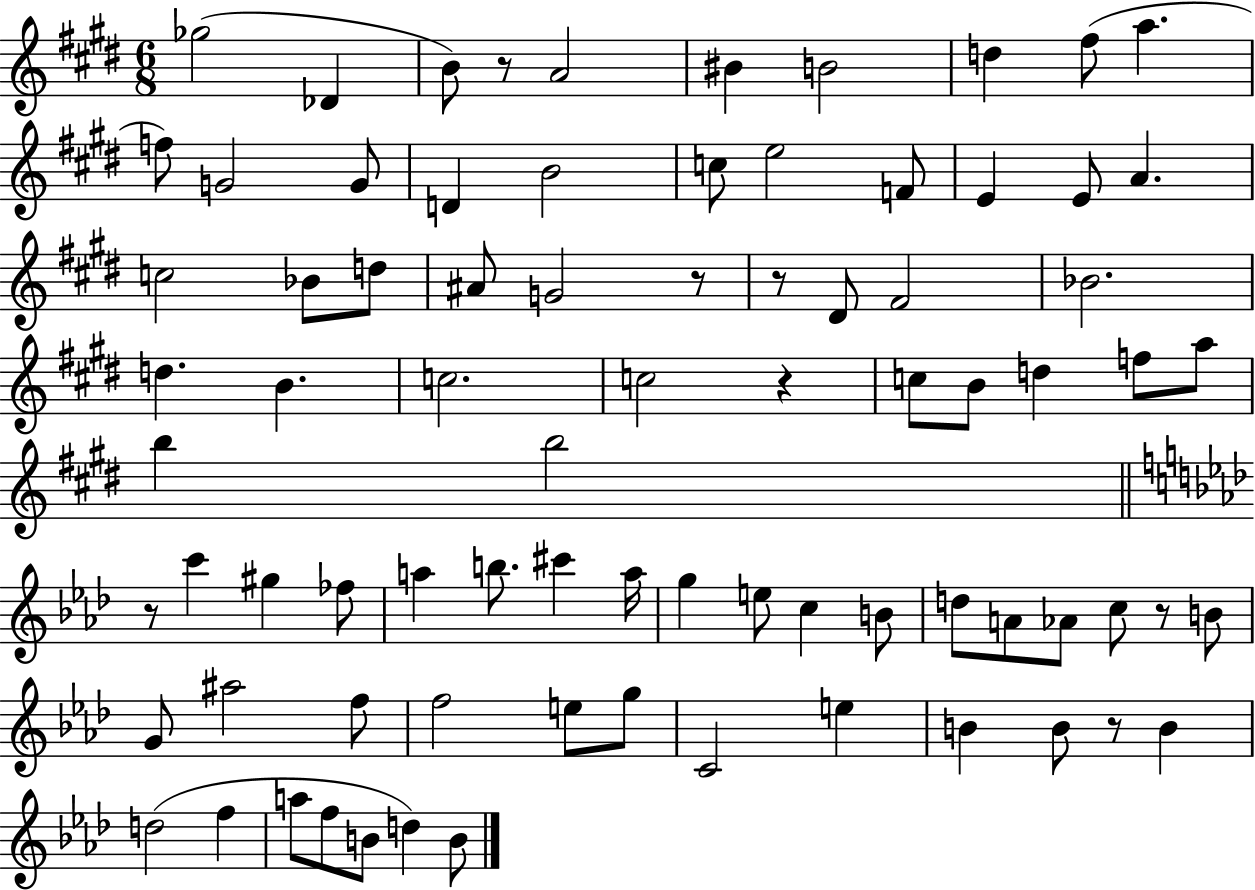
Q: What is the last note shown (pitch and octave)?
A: B4